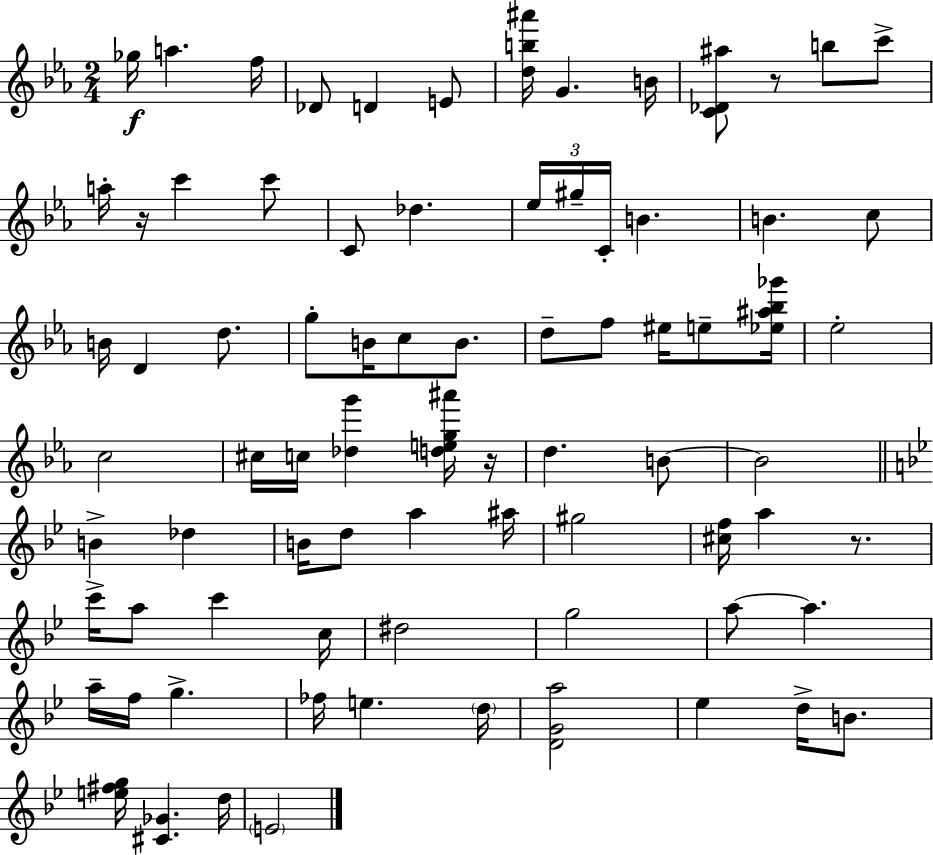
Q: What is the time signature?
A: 2/4